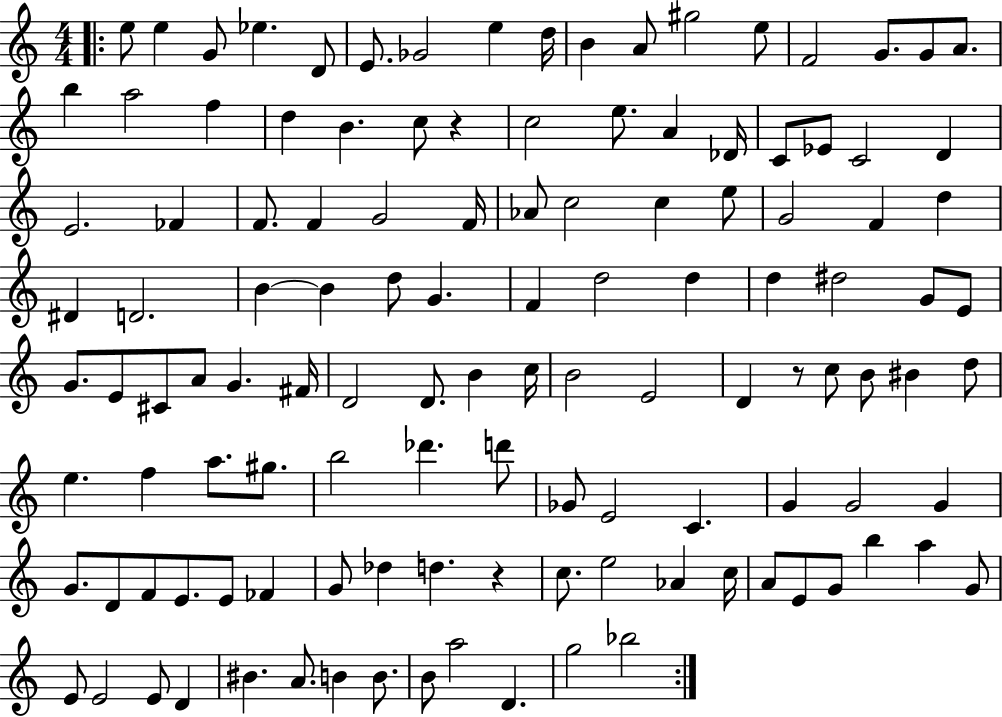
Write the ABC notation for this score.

X:1
T:
M:4/4
L:1/8
K:C
|: e e2 G _e3 D | E3/2 _G4 e2 d/2 | B2 A ^g4 e | F4 G3/2 G A3/2 |
b2 a4 f2 | d2 B3 c z2 | c4 e3/2 A2 _D/2 | C _E C4 D2 |
E6 _F2 | F3/2 F2 G4 F/2 | _A c4 c2 e | G4 F2 d2 |
^D2 =D6 | B2- B2 d G3 | F2 d4 d2 | d2 ^d4 G E |
G3/2 E ^C A G3 ^F/2 | D4 D3/2 B2 c/2 | B4 E4 | D2 z c B ^B2 d |
e3 f2 a3/2 ^g3/2 | b4 _d'3 =d' | _G E4 C3 | G2 G4 G2 |
G3/2 D F E3/2 E _F2 | G _d2 =d3 z2 | c3/2 e4 _A2 c/2 | A E G b2 a2 G |
E E4 E D2 | ^B3 A3/2 =B2 =B3/2 | B a4 D3 | g4 _b4 :|